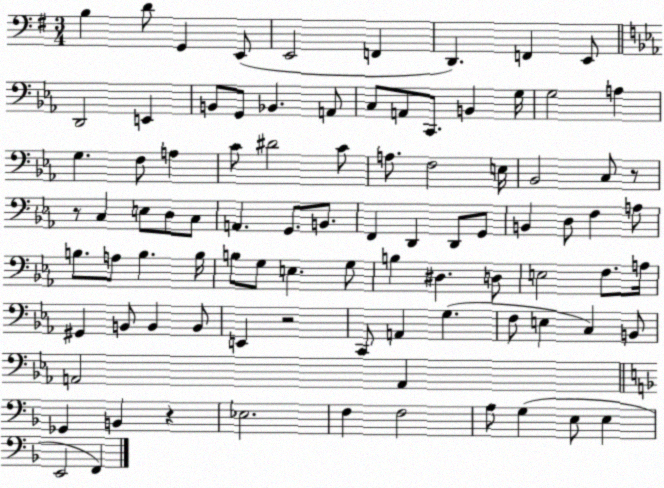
X:1
T:
M:3/4
L:1/8
K:G clef=bass
B,2 D G,,2 (E,, | E,,4 =F,,2 | D,,3) =F,,2 E,, ||
K:Eb clef=bass
D,,4 =E,,2 | =B,, G,, _B,,3 =A,, | C, =A,, C,,3/2 =B,,2 G,/2 | G,4 =A,2 |
G,3 F, =A,2 | C ^D4 C | =A,3/2 F,4 =E,/2 | B,,4 C, z |
z C,2 =E, D, C, | =A,,3 G,,3/2 =B,,3/2 | F,,2 D,,2 D,, G,, | =B,,2 D, F,2 =A, |
=B,3/2 =A, =B,3 =B,/2 | =B, G, =E,3 G, | =B,2 ^D,3 =D, | =E,4 F,3/2 =A,/2 |
^G,,2 =B,, =B,,2 =B,, | =E,,2 z4 | C,, =A,,2 (G,3 | F, =E,2 C,2) =B,, |
=A,,4 =A,,2 ||
K:F clef=bass
_G,,2 =B,,2 z2 | _E,6 | F,2 F,4 | A, (G,2 E, E,2 |
E,,4 F,,2) |]